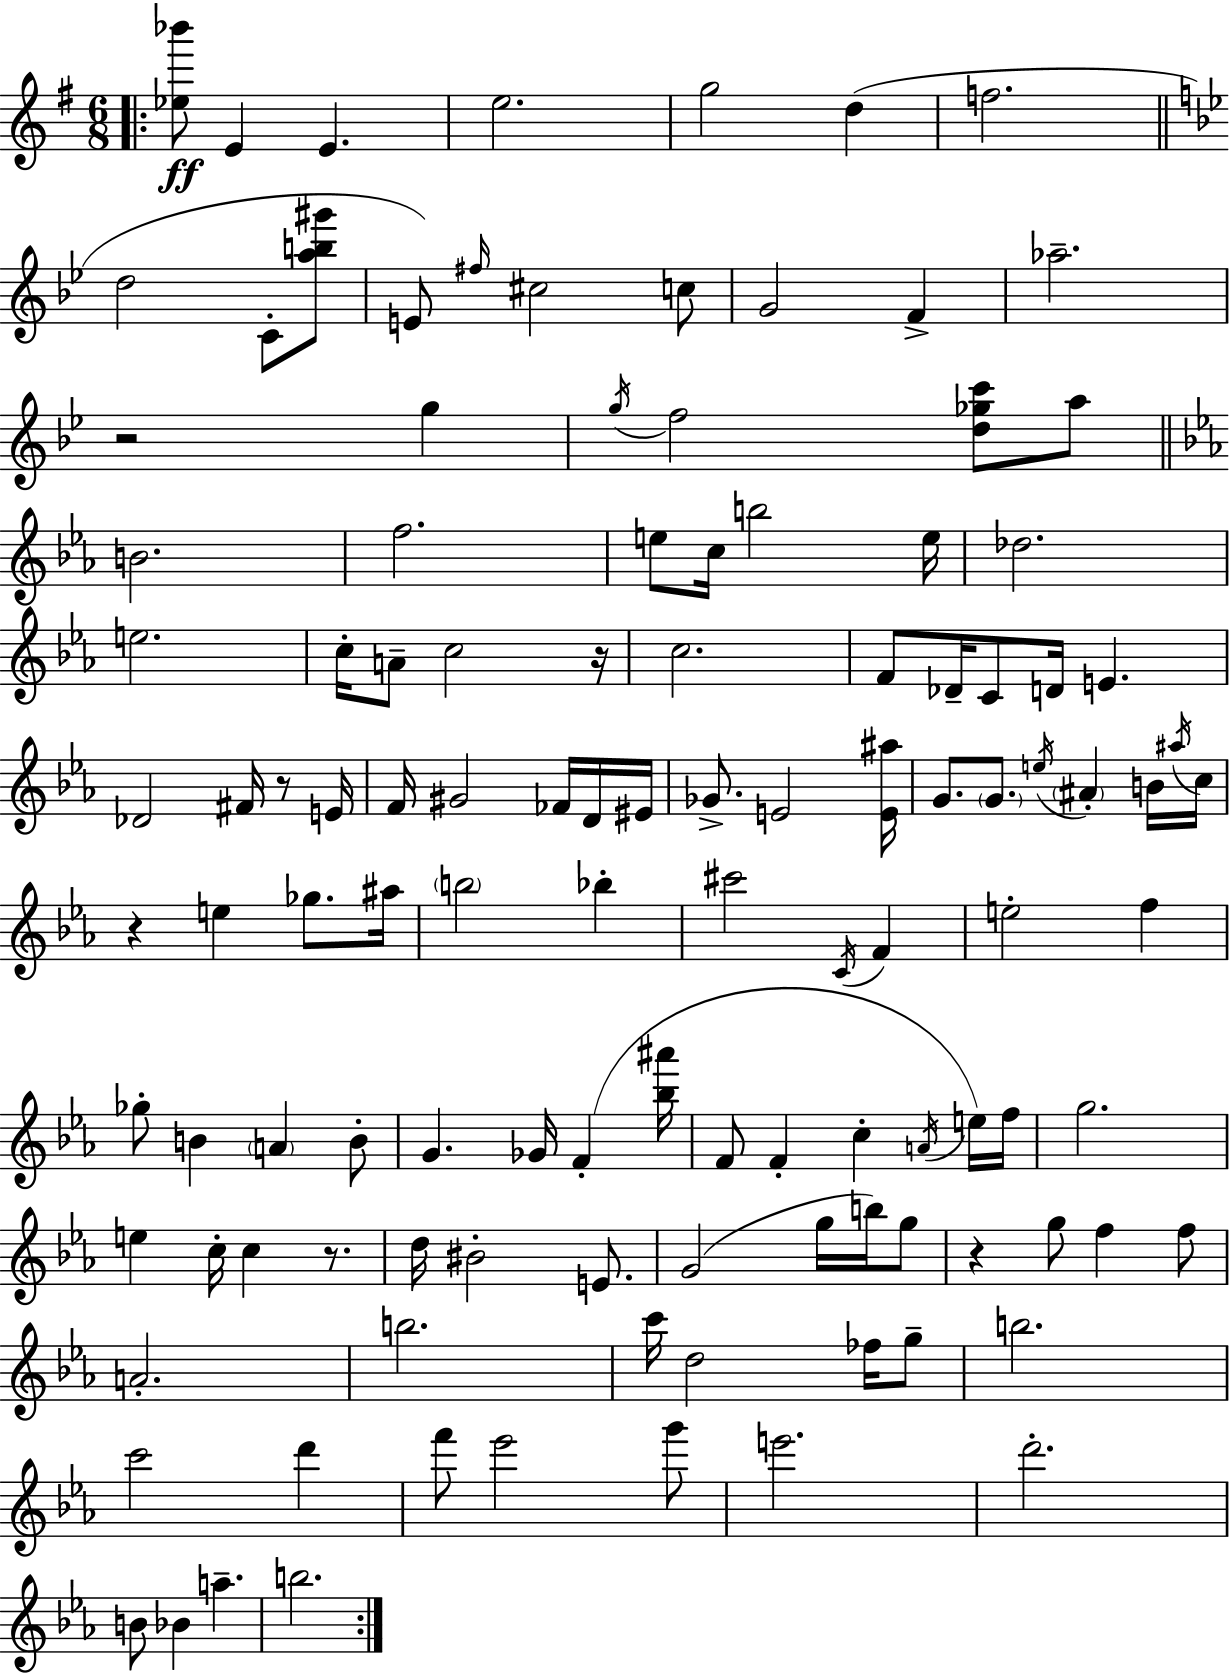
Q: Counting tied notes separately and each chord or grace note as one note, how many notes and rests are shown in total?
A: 119